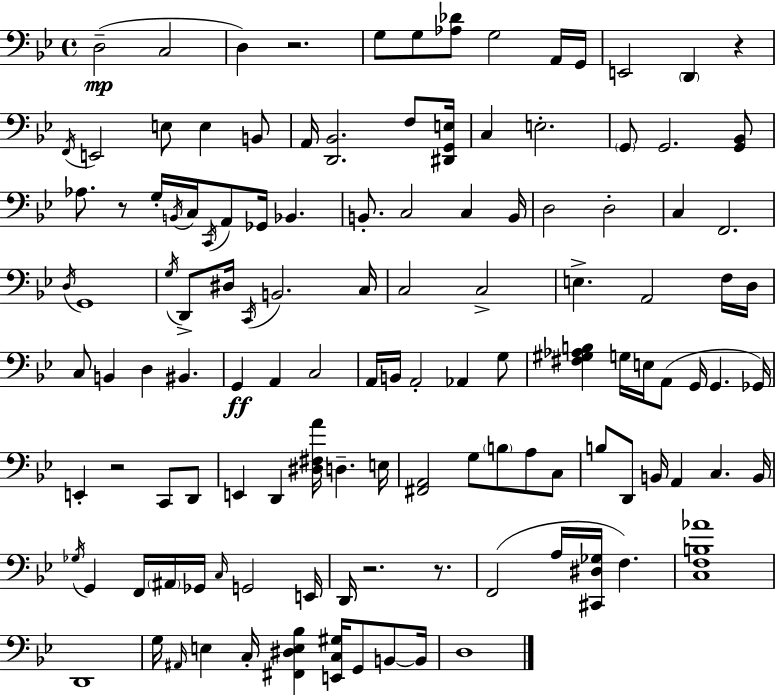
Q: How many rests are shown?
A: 6